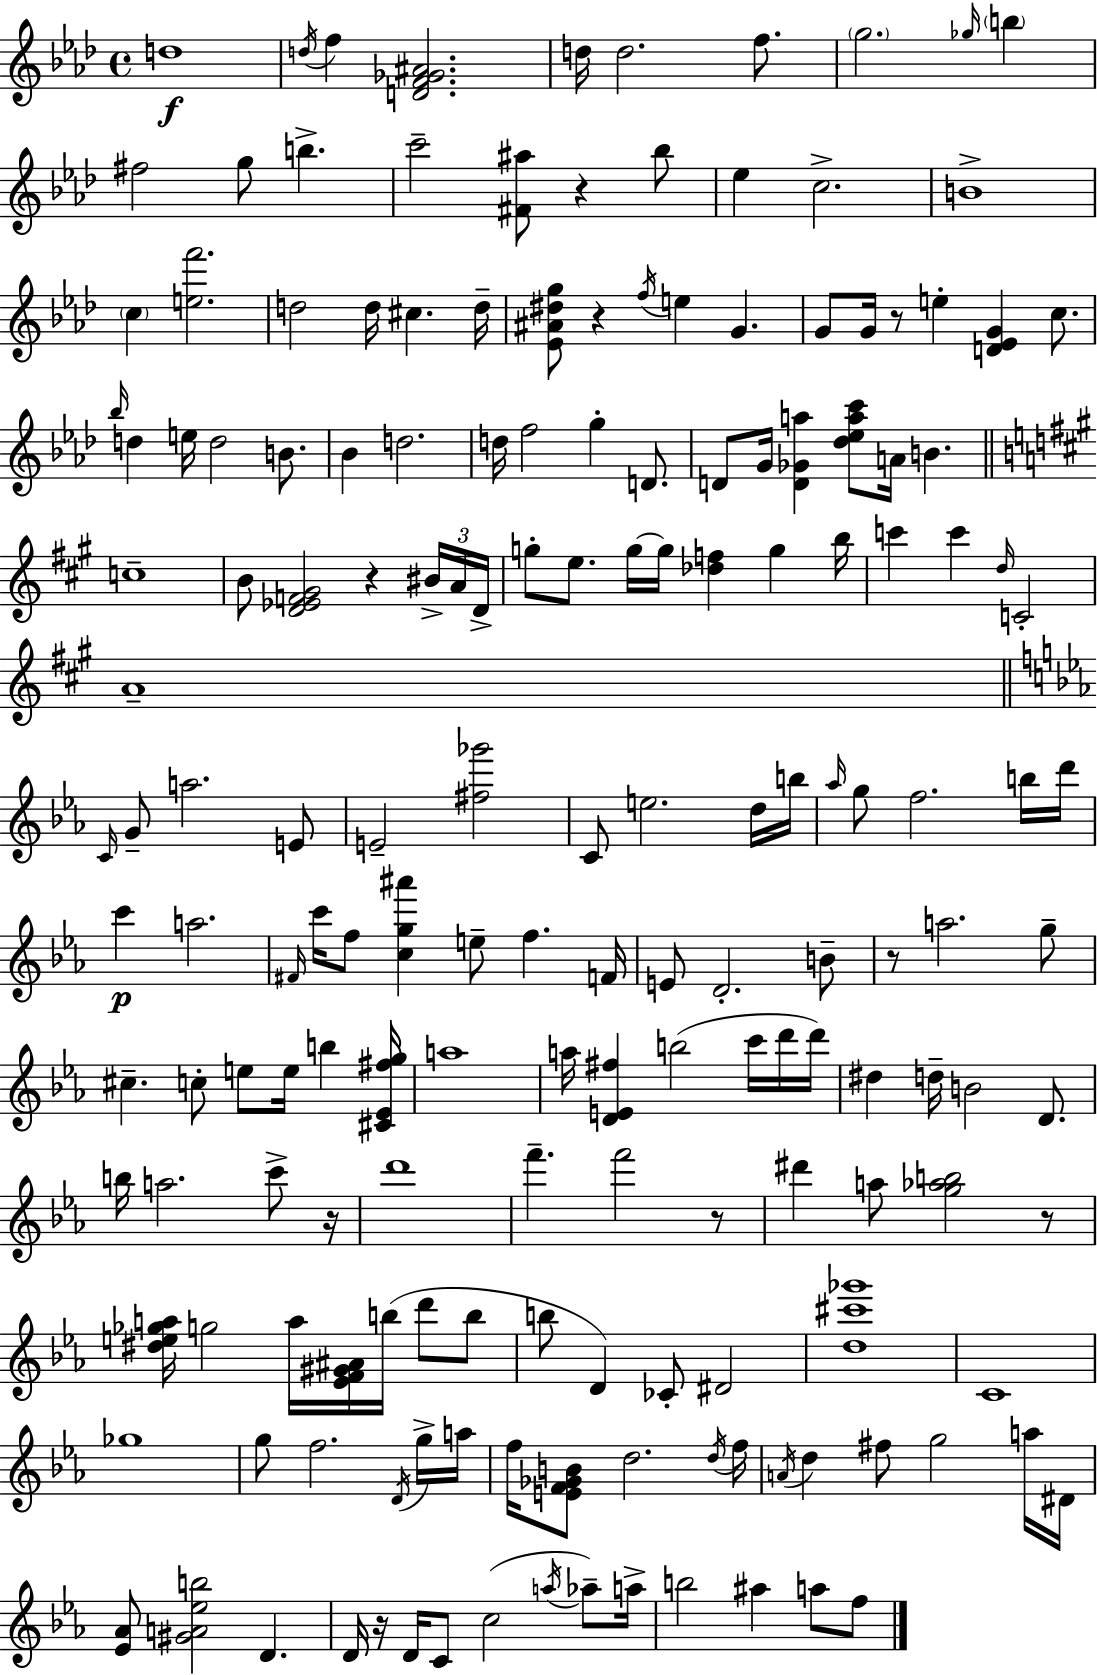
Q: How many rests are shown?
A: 9